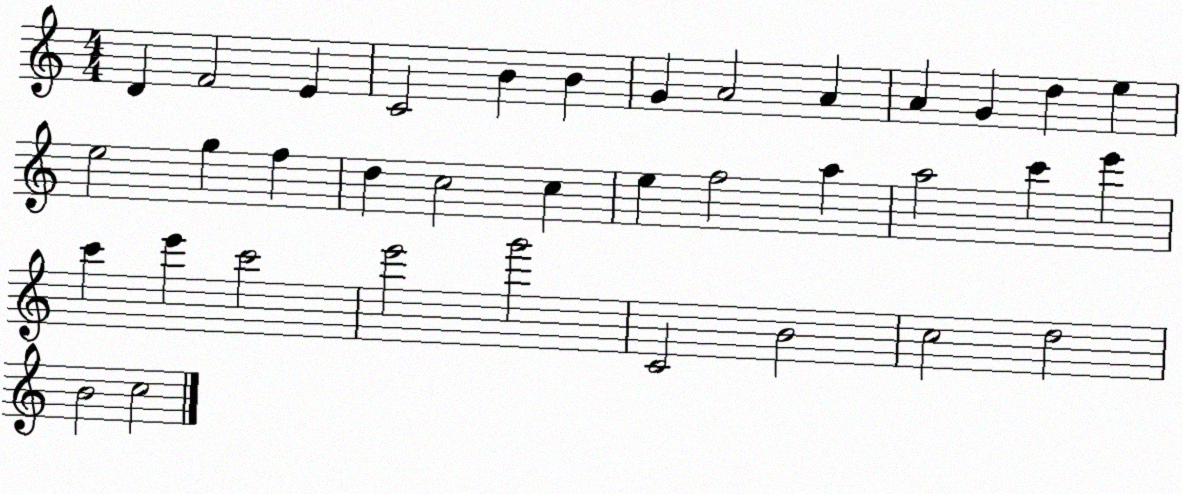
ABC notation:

X:1
T:
M:4/4
L:1/8
K:C
D2 F4 E2 | C4 B2 B2 | G2 A4 A2 | A2 G2 d2 e2 |
e4 g2 f2 | d2 c4 c2 | e2 f4 a2 | a4 c'2 e'2 |
c'2 e'2 c'4 | e'4 g'4 | C4 B4 | c4 d4 |
B4 c4 |]